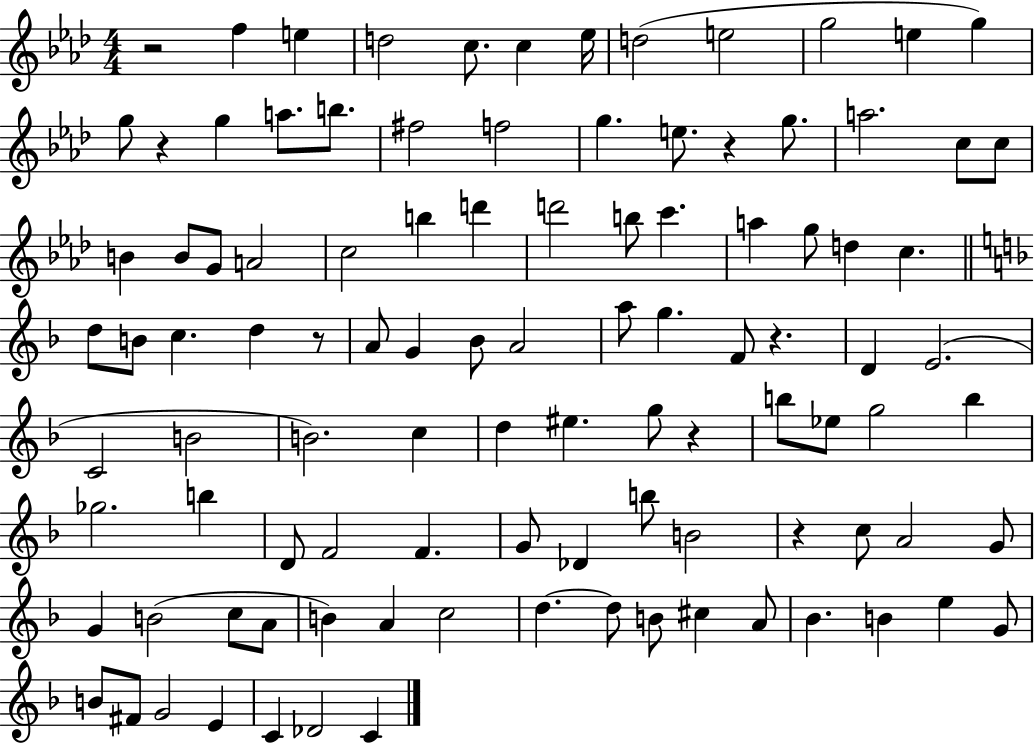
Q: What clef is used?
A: treble